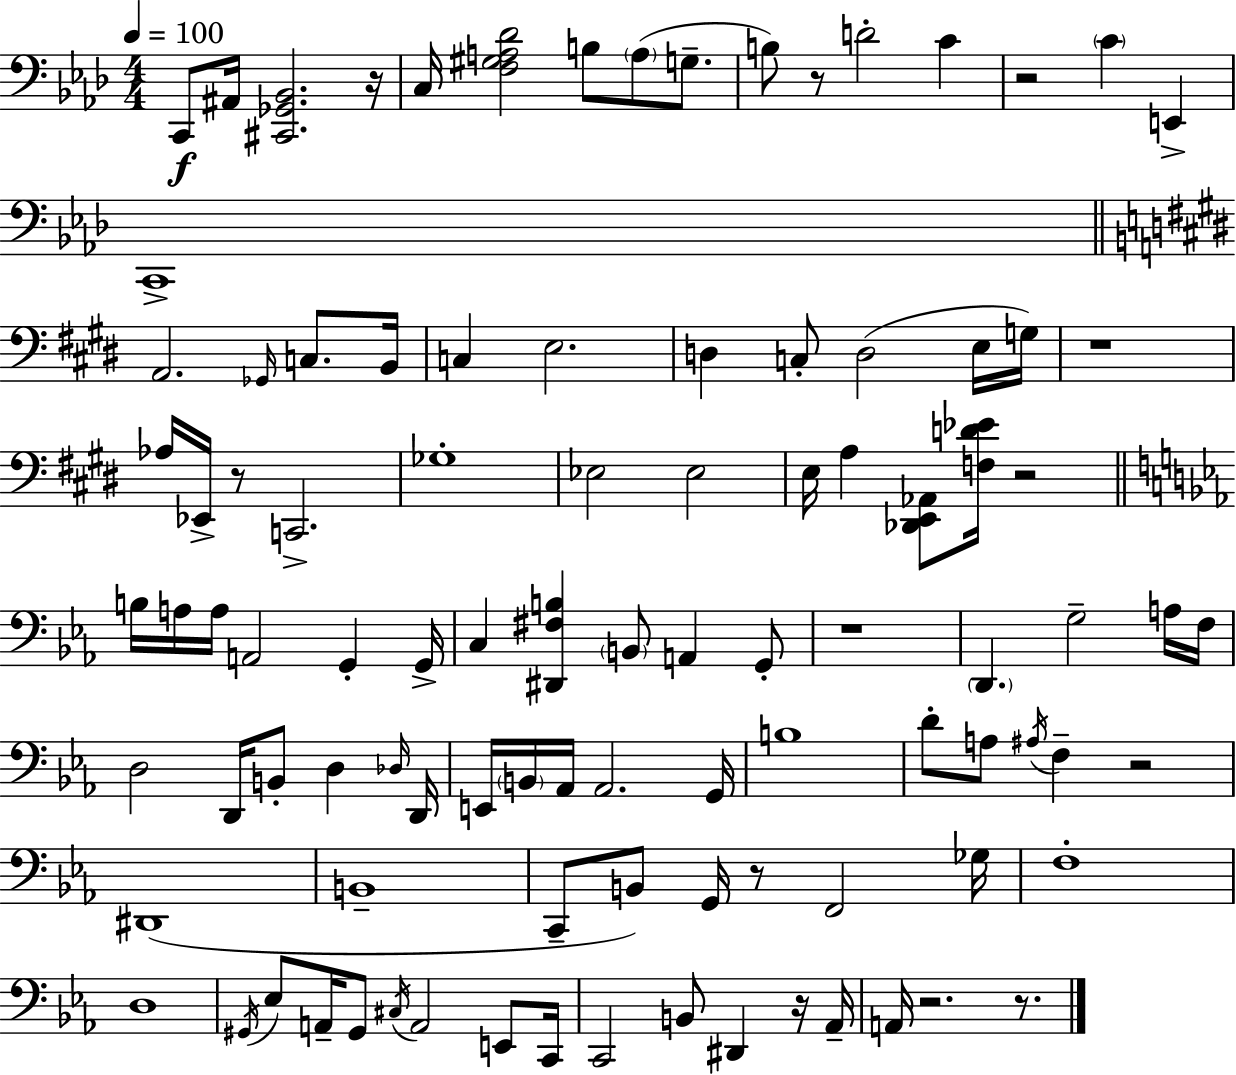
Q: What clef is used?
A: bass